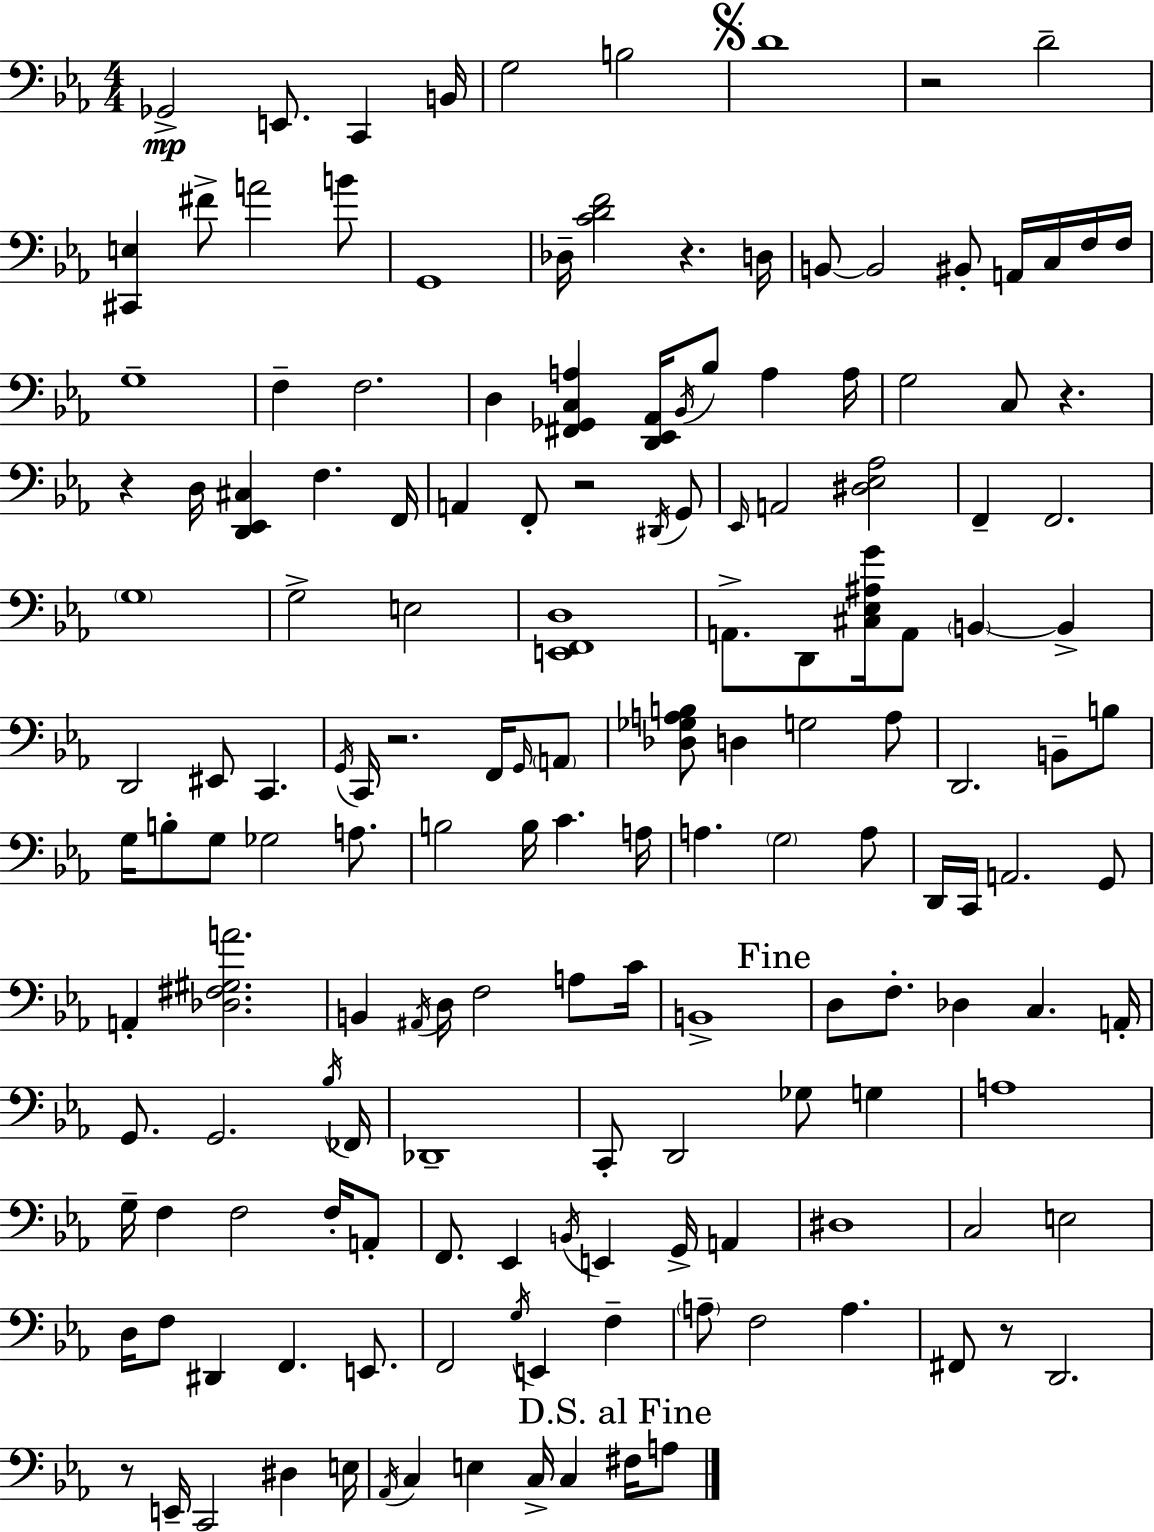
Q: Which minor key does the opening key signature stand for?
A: C minor